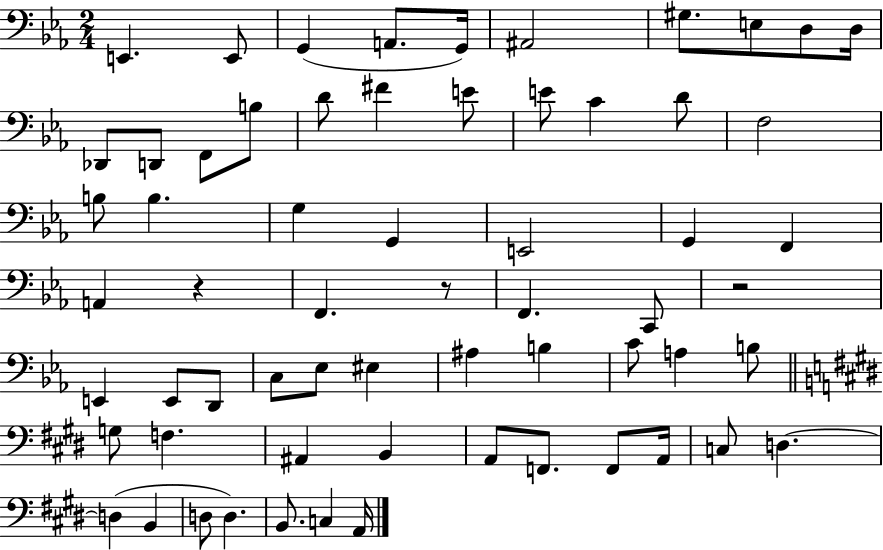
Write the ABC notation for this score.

X:1
T:
M:2/4
L:1/8
K:Eb clef=bass
=E,,3 =E,, | (G,,2 =A,,3/2 G,,/2) | ^A,,4 | ^G,3/2 =E, D, D,/2 |
_D,, =D,, F,, =B, | D ^F2 =E | =E C2 D | F,4 |
=B, =B,3 | G,2 G,,2 | =E,,4 | G,,2 F,,2 |
=A,,2 z2 | F,,3 z | F,,3 C,, | z4 |
=E,,2 =E,, D,, | C, E, ^E,2 | ^A,2 =B,2 | C =A,2 =B, ||
K:E clef=bass
=G, =F,3 | ^A,,2 B,,2 | A,, =F,,3/2 =F,, A,,/2 | =C, =D,3- |
(=D,2 B,,2 | =D, =D,3) | B,,3/2 =C,2 A,,/2 |]